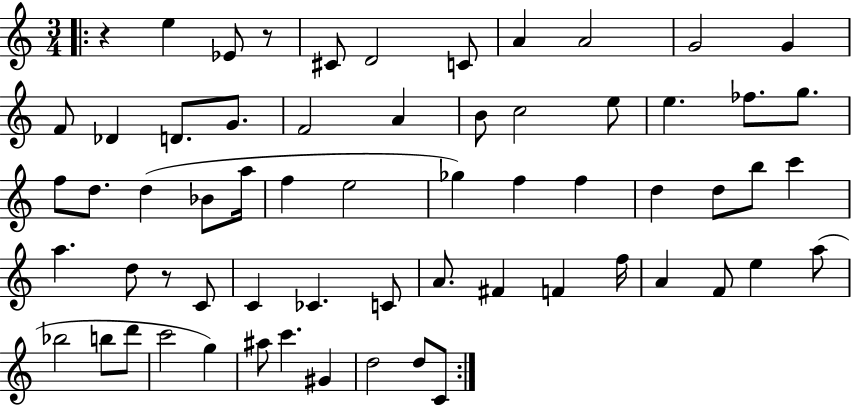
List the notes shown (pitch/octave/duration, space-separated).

R/q E5/q Eb4/e R/e C#4/e D4/h C4/e A4/q A4/h G4/h G4/q F4/e Db4/q D4/e. G4/e. F4/h A4/q B4/e C5/h E5/e E5/q. Fb5/e. G5/e. F5/e D5/e. D5/q Bb4/e A5/s F5/q E5/h Gb5/q F5/q F5/q D5/q D5/e B5/e C6/q A5/q. D5/e R/e C4/e C4/q Cb4/q. C4/e A4/e. F#4/q F4/q F5/s A4/q F4/e E5/q A5/e Bb5/h B5/e D6/e C6/h G5/q A#5/e C6/q. G#4/q D5/h D5/e C4/e